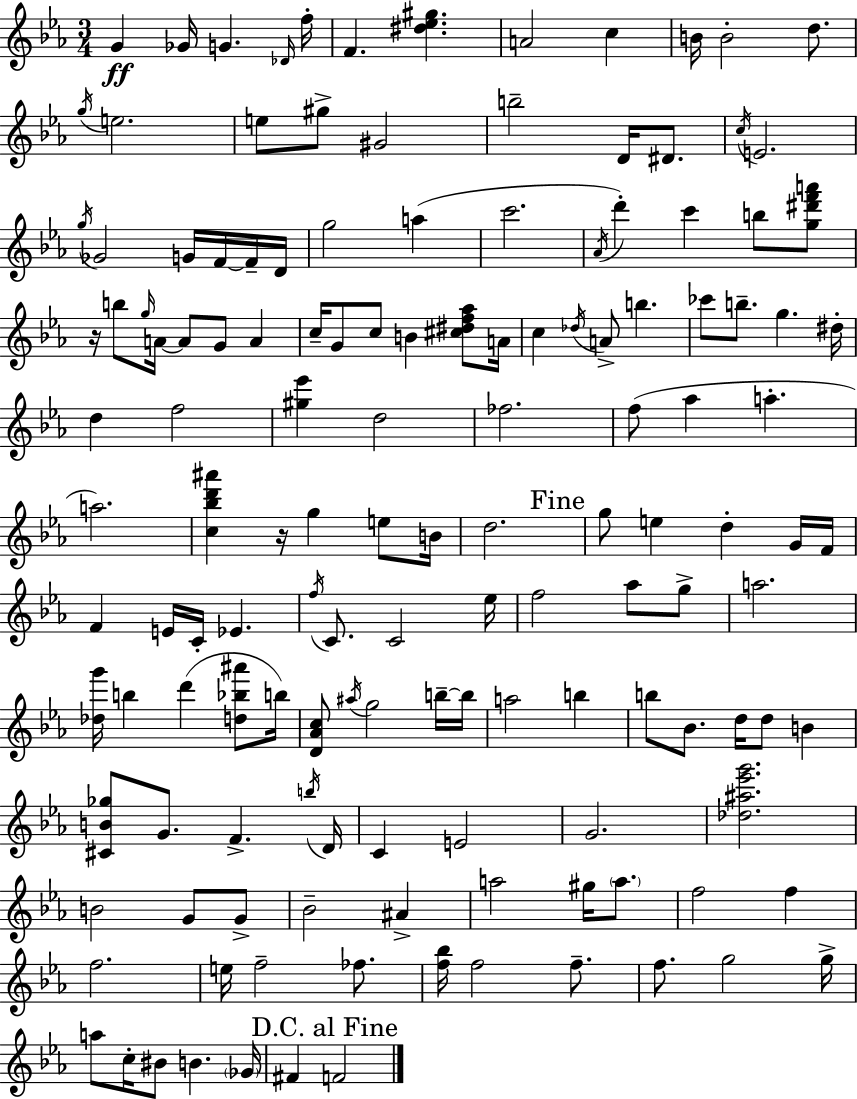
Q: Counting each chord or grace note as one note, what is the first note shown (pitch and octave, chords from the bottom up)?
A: G4